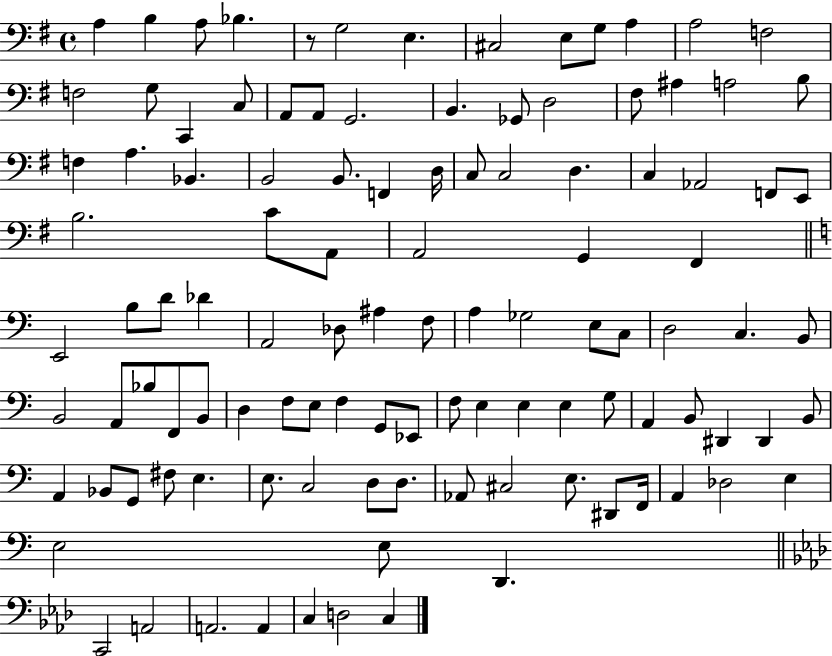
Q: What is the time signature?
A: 4/4